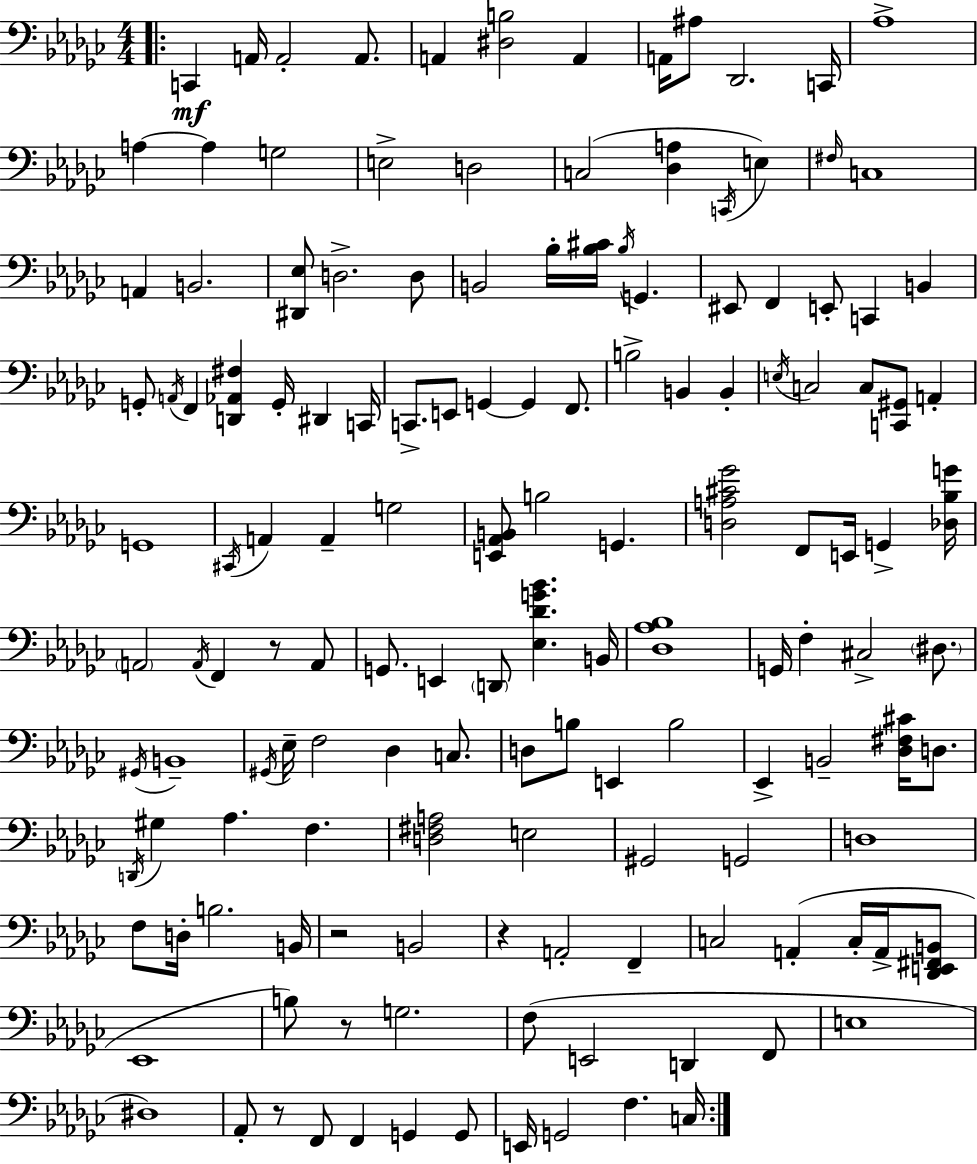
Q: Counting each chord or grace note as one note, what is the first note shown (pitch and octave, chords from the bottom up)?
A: C2